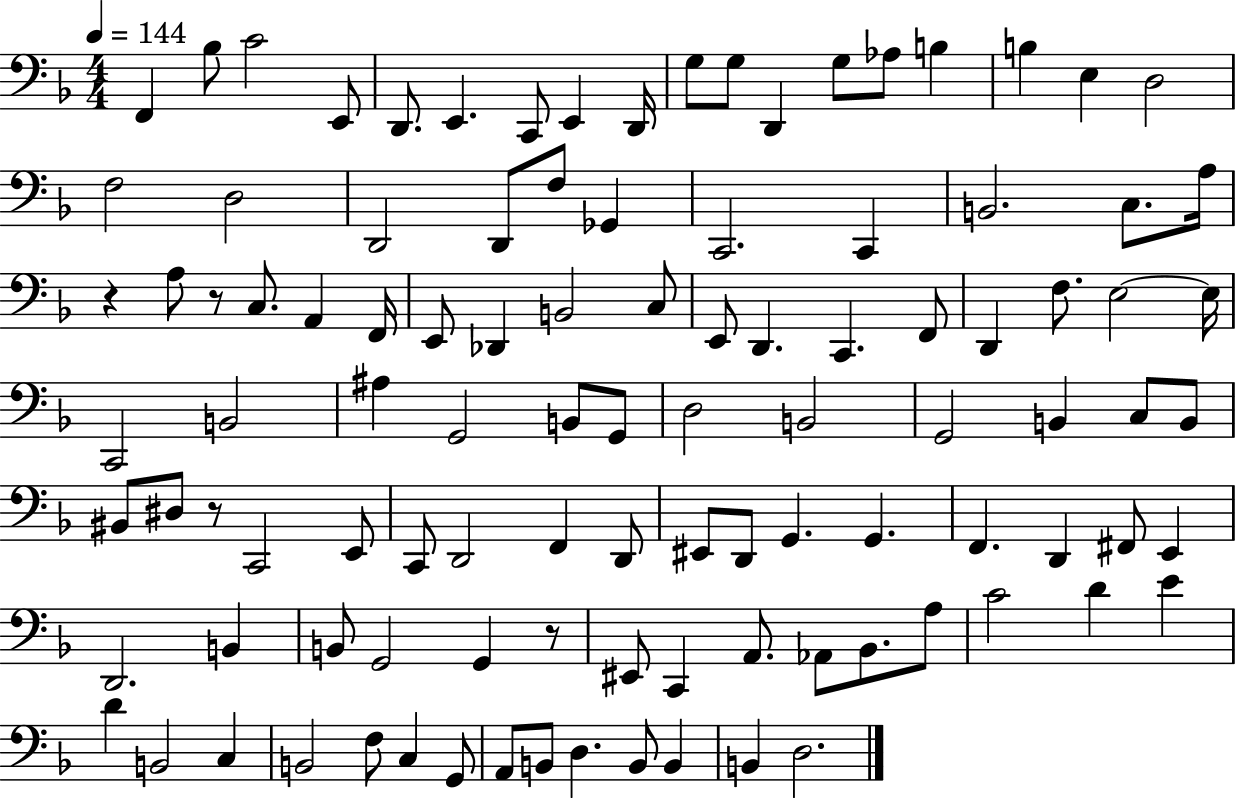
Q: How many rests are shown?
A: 4